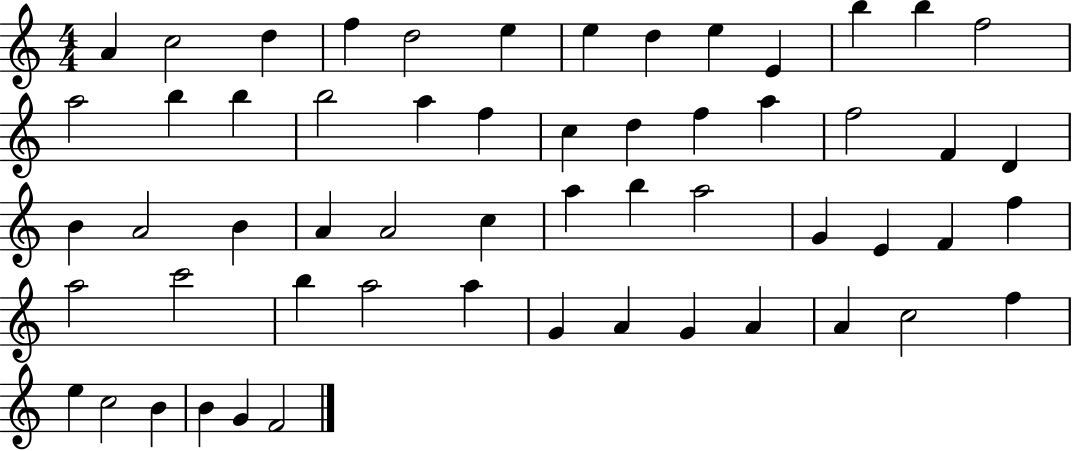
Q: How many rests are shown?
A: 0